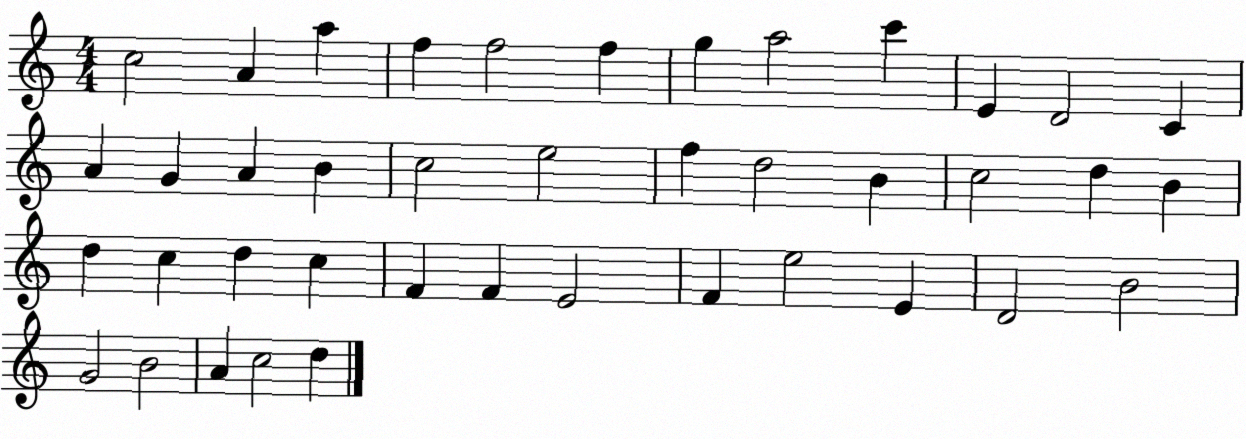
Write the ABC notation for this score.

X:1
T:
M:4/4
L:1/8
K:C
c4 A2 a2 | f2 f4 f2 | g2 a4 c'2 | E2 D4 C2 |
A2 G2 A2 B2 | c4 e4 | f2 d4 B2 | c4 d2 B2 |
d2 c2 d2 c2 | F2 F2 E4 | F2 e4 E2 | D4 B4 |
G4 B4 | A2 c4 d2 |]